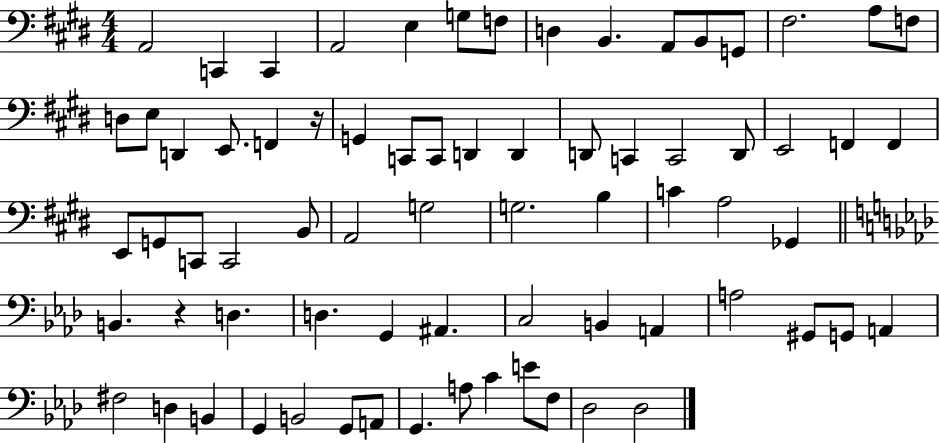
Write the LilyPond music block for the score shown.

{
  \clef bass
  \numericTimeSignature
  \time 4/4
  \key e \major
  a,2 c,4 c,4 | a,2 e4 g8 f8 | d4 b,4. a,8 b,8 g,8 | fis2. a8 f8 | \break d8 e8 d,4 e,8. f,4 r16 | g,4 c,8 c,8 d,4 d,4 | d,8 c,4 c,2 d,8 | e,2 f,4 f,4 | \break e,8 g,8 c,8 c,2 b,8 | a,2 g2 | g2. b4 | c'4 a2 ges,4 | \break \bar "||" \break \key f \minor b,4. r4 d4. | d4. g,4 ais,4. | c2 b,4 a,4 | a2 gis,8 g,8 a,4 | \break fis2 d4 b,4 | g,4 b,2 g,8 a,8 | g,4. a8 c'4 e'8 f8 | des2 des2 | \break \bar "|."
}